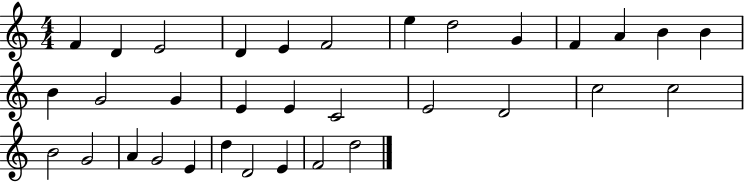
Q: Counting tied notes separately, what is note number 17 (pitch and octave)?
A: E4